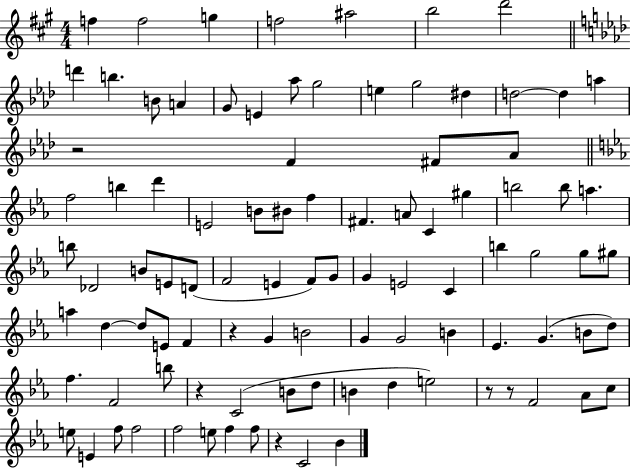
{
  \clef treble
  \numericTimeSignature
  \time 4/4
  \key a \major
  f''4 f''2 g''4 | f''2 ais''2 | b''2 d'''2 | \bar "||" \break \key aes \major d'''4 b''4. b'8 a'4 | g'8 e'4 aes''8 g''2 | e''4 g''2 dis''4 | d''2~ d''4 a''4 | \break r2 f'4 fis'8 aes'8 | \bar "||" \break \key c \minor f''2 b''4 d'''4 | e'2 b'8 bis'8 f''4 | fis'4. a'8 c'4 gis''4 | b''2 b''8 a''4. | \break b''8 des'2 b'8 e'8 d'8( | f'2 e'4 f'8) g'8 | g'4 e'2 c'4 | b''4 g''2 g''8 gis''8 | \break a''4 d''4~ d''8 e'8 f'4 | r4 g'4 b'2 | g'4 g'2 b'4 | ees'4. g'4.( b'8 d''8) | \break f''4. f'2 b''8 | r4 c'2( b'8 d''8 | b'4 d''4 e''2) | r8 r8 f'2 aes'8 c''8 | \break e''8 e'4 f''8 f''2 | f''2 e''8 f''4 f''8 | r4 c'2 bes'4 | \bar "|."
}